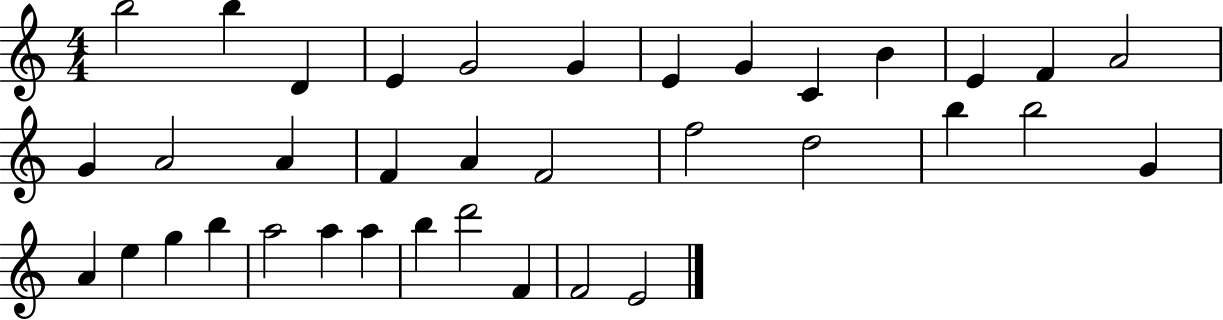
B5/h B5/q D4/q E4/q G4/h G4/q E4/q G4/q C4/q B4/q E4/q F4/q A4/h G4/q A4/h A4/q F4/q A4/q F4/h F5/h D5/h B5/q B5/h G4/q A4/q E5/q G5/q B5/q A5/h A5/q A5/q B5/q D6/h F4/q F4/h E4/h